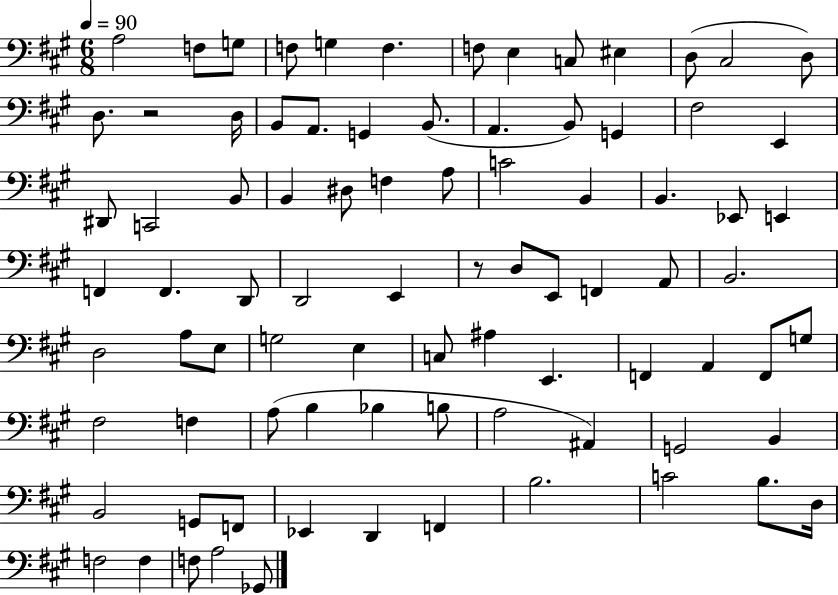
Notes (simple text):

A3/h F3/e G3/e F3/e G3/q F3/q. F3/e E3/q C3/e E#3/q D3/e C#3/h D3/e D3/e. R/h D3/s B2/e A2/e. G2/q B2/e. A2/q. B2/e G2/q F#3/h E2/q D#2/e C2/h B2/e B2/q D#3/e F3/q A3/e C4/h B2/q B2/q. Eb2/e E2/q F2/q F2/q. D2/e D2/h E2/q R/e D3/e E2/e F2/q A2/e B2/h. D3/h A3/e E3/e G3/h E3/q C3/e A#3/q E2/q. F2/q A2/q F2/e G3/e F#3/h F3/q A3/e B3/q Bb3/q B3/e A3/h A#2/q G2/h B2/q B2/h G2/e F2/e Eb2/q D2/q F2/q B3/h. C4/h B3/e. D3/s F3/h F3/q F3/e A3/h Gb2/e